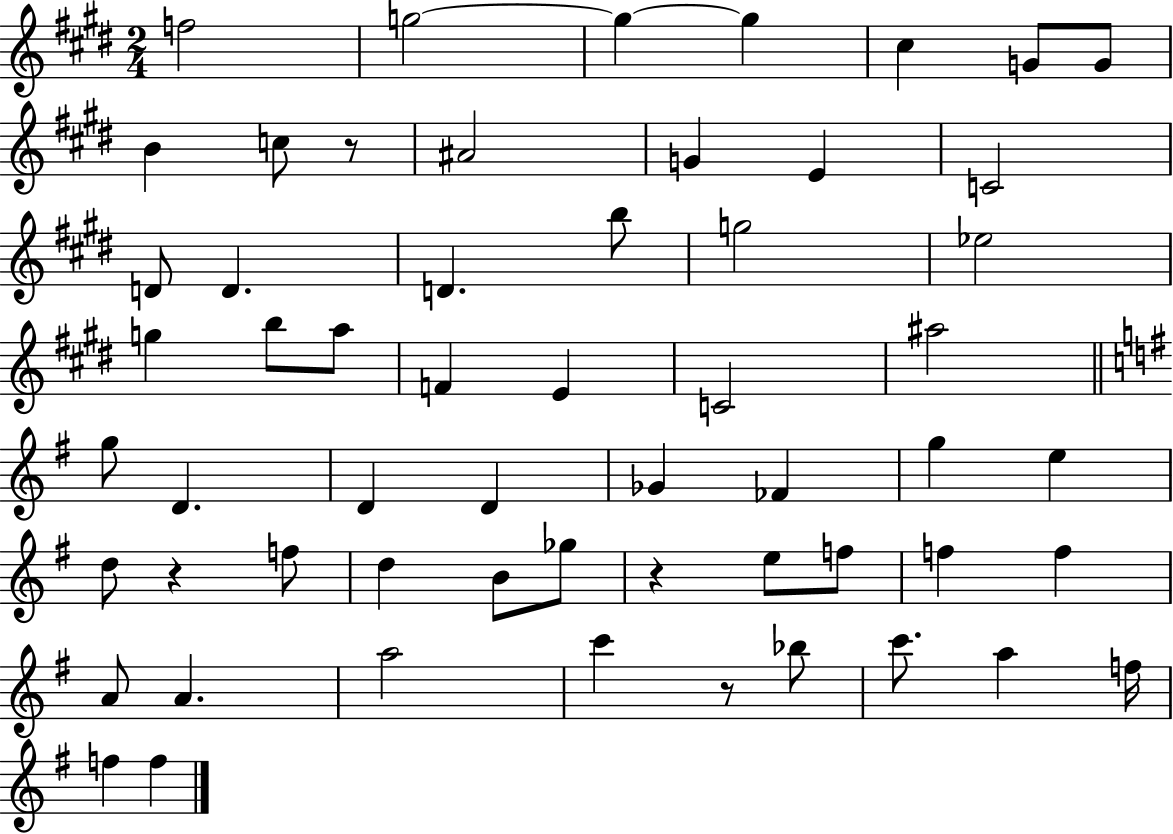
{
  \clef treble
  \numericTimeSignature
  \time 2/4
  \key e \major
  f''2 | g''2~ | g''4~ g''4 | cis''4 g'8 g'8 | \break b'4 c''8 r8 | ais'2 | g'4 e'4 | c'2 | \break d'8 d'4. | d'4. b''8 | g''2 | ees''2 | \break g''4 b''8 a''8 | f'4 e'4 | c'2 | ais''2 | \break \bar "||" \break \key g \major g''8 d'4. | d'4 d'4 | ges'4 fes'4 | g''4 e''4 | \break d''8 r4 f''8 | d''4 b'8 ges''8 | r4 e''8 f''8 | f''4 f''4 | \break a'8 a'4. | a''2 | c'''4 r8 bes''8 | c'''8. a''4 f''16 | \break f''4 f''4 | \bar "|."
}